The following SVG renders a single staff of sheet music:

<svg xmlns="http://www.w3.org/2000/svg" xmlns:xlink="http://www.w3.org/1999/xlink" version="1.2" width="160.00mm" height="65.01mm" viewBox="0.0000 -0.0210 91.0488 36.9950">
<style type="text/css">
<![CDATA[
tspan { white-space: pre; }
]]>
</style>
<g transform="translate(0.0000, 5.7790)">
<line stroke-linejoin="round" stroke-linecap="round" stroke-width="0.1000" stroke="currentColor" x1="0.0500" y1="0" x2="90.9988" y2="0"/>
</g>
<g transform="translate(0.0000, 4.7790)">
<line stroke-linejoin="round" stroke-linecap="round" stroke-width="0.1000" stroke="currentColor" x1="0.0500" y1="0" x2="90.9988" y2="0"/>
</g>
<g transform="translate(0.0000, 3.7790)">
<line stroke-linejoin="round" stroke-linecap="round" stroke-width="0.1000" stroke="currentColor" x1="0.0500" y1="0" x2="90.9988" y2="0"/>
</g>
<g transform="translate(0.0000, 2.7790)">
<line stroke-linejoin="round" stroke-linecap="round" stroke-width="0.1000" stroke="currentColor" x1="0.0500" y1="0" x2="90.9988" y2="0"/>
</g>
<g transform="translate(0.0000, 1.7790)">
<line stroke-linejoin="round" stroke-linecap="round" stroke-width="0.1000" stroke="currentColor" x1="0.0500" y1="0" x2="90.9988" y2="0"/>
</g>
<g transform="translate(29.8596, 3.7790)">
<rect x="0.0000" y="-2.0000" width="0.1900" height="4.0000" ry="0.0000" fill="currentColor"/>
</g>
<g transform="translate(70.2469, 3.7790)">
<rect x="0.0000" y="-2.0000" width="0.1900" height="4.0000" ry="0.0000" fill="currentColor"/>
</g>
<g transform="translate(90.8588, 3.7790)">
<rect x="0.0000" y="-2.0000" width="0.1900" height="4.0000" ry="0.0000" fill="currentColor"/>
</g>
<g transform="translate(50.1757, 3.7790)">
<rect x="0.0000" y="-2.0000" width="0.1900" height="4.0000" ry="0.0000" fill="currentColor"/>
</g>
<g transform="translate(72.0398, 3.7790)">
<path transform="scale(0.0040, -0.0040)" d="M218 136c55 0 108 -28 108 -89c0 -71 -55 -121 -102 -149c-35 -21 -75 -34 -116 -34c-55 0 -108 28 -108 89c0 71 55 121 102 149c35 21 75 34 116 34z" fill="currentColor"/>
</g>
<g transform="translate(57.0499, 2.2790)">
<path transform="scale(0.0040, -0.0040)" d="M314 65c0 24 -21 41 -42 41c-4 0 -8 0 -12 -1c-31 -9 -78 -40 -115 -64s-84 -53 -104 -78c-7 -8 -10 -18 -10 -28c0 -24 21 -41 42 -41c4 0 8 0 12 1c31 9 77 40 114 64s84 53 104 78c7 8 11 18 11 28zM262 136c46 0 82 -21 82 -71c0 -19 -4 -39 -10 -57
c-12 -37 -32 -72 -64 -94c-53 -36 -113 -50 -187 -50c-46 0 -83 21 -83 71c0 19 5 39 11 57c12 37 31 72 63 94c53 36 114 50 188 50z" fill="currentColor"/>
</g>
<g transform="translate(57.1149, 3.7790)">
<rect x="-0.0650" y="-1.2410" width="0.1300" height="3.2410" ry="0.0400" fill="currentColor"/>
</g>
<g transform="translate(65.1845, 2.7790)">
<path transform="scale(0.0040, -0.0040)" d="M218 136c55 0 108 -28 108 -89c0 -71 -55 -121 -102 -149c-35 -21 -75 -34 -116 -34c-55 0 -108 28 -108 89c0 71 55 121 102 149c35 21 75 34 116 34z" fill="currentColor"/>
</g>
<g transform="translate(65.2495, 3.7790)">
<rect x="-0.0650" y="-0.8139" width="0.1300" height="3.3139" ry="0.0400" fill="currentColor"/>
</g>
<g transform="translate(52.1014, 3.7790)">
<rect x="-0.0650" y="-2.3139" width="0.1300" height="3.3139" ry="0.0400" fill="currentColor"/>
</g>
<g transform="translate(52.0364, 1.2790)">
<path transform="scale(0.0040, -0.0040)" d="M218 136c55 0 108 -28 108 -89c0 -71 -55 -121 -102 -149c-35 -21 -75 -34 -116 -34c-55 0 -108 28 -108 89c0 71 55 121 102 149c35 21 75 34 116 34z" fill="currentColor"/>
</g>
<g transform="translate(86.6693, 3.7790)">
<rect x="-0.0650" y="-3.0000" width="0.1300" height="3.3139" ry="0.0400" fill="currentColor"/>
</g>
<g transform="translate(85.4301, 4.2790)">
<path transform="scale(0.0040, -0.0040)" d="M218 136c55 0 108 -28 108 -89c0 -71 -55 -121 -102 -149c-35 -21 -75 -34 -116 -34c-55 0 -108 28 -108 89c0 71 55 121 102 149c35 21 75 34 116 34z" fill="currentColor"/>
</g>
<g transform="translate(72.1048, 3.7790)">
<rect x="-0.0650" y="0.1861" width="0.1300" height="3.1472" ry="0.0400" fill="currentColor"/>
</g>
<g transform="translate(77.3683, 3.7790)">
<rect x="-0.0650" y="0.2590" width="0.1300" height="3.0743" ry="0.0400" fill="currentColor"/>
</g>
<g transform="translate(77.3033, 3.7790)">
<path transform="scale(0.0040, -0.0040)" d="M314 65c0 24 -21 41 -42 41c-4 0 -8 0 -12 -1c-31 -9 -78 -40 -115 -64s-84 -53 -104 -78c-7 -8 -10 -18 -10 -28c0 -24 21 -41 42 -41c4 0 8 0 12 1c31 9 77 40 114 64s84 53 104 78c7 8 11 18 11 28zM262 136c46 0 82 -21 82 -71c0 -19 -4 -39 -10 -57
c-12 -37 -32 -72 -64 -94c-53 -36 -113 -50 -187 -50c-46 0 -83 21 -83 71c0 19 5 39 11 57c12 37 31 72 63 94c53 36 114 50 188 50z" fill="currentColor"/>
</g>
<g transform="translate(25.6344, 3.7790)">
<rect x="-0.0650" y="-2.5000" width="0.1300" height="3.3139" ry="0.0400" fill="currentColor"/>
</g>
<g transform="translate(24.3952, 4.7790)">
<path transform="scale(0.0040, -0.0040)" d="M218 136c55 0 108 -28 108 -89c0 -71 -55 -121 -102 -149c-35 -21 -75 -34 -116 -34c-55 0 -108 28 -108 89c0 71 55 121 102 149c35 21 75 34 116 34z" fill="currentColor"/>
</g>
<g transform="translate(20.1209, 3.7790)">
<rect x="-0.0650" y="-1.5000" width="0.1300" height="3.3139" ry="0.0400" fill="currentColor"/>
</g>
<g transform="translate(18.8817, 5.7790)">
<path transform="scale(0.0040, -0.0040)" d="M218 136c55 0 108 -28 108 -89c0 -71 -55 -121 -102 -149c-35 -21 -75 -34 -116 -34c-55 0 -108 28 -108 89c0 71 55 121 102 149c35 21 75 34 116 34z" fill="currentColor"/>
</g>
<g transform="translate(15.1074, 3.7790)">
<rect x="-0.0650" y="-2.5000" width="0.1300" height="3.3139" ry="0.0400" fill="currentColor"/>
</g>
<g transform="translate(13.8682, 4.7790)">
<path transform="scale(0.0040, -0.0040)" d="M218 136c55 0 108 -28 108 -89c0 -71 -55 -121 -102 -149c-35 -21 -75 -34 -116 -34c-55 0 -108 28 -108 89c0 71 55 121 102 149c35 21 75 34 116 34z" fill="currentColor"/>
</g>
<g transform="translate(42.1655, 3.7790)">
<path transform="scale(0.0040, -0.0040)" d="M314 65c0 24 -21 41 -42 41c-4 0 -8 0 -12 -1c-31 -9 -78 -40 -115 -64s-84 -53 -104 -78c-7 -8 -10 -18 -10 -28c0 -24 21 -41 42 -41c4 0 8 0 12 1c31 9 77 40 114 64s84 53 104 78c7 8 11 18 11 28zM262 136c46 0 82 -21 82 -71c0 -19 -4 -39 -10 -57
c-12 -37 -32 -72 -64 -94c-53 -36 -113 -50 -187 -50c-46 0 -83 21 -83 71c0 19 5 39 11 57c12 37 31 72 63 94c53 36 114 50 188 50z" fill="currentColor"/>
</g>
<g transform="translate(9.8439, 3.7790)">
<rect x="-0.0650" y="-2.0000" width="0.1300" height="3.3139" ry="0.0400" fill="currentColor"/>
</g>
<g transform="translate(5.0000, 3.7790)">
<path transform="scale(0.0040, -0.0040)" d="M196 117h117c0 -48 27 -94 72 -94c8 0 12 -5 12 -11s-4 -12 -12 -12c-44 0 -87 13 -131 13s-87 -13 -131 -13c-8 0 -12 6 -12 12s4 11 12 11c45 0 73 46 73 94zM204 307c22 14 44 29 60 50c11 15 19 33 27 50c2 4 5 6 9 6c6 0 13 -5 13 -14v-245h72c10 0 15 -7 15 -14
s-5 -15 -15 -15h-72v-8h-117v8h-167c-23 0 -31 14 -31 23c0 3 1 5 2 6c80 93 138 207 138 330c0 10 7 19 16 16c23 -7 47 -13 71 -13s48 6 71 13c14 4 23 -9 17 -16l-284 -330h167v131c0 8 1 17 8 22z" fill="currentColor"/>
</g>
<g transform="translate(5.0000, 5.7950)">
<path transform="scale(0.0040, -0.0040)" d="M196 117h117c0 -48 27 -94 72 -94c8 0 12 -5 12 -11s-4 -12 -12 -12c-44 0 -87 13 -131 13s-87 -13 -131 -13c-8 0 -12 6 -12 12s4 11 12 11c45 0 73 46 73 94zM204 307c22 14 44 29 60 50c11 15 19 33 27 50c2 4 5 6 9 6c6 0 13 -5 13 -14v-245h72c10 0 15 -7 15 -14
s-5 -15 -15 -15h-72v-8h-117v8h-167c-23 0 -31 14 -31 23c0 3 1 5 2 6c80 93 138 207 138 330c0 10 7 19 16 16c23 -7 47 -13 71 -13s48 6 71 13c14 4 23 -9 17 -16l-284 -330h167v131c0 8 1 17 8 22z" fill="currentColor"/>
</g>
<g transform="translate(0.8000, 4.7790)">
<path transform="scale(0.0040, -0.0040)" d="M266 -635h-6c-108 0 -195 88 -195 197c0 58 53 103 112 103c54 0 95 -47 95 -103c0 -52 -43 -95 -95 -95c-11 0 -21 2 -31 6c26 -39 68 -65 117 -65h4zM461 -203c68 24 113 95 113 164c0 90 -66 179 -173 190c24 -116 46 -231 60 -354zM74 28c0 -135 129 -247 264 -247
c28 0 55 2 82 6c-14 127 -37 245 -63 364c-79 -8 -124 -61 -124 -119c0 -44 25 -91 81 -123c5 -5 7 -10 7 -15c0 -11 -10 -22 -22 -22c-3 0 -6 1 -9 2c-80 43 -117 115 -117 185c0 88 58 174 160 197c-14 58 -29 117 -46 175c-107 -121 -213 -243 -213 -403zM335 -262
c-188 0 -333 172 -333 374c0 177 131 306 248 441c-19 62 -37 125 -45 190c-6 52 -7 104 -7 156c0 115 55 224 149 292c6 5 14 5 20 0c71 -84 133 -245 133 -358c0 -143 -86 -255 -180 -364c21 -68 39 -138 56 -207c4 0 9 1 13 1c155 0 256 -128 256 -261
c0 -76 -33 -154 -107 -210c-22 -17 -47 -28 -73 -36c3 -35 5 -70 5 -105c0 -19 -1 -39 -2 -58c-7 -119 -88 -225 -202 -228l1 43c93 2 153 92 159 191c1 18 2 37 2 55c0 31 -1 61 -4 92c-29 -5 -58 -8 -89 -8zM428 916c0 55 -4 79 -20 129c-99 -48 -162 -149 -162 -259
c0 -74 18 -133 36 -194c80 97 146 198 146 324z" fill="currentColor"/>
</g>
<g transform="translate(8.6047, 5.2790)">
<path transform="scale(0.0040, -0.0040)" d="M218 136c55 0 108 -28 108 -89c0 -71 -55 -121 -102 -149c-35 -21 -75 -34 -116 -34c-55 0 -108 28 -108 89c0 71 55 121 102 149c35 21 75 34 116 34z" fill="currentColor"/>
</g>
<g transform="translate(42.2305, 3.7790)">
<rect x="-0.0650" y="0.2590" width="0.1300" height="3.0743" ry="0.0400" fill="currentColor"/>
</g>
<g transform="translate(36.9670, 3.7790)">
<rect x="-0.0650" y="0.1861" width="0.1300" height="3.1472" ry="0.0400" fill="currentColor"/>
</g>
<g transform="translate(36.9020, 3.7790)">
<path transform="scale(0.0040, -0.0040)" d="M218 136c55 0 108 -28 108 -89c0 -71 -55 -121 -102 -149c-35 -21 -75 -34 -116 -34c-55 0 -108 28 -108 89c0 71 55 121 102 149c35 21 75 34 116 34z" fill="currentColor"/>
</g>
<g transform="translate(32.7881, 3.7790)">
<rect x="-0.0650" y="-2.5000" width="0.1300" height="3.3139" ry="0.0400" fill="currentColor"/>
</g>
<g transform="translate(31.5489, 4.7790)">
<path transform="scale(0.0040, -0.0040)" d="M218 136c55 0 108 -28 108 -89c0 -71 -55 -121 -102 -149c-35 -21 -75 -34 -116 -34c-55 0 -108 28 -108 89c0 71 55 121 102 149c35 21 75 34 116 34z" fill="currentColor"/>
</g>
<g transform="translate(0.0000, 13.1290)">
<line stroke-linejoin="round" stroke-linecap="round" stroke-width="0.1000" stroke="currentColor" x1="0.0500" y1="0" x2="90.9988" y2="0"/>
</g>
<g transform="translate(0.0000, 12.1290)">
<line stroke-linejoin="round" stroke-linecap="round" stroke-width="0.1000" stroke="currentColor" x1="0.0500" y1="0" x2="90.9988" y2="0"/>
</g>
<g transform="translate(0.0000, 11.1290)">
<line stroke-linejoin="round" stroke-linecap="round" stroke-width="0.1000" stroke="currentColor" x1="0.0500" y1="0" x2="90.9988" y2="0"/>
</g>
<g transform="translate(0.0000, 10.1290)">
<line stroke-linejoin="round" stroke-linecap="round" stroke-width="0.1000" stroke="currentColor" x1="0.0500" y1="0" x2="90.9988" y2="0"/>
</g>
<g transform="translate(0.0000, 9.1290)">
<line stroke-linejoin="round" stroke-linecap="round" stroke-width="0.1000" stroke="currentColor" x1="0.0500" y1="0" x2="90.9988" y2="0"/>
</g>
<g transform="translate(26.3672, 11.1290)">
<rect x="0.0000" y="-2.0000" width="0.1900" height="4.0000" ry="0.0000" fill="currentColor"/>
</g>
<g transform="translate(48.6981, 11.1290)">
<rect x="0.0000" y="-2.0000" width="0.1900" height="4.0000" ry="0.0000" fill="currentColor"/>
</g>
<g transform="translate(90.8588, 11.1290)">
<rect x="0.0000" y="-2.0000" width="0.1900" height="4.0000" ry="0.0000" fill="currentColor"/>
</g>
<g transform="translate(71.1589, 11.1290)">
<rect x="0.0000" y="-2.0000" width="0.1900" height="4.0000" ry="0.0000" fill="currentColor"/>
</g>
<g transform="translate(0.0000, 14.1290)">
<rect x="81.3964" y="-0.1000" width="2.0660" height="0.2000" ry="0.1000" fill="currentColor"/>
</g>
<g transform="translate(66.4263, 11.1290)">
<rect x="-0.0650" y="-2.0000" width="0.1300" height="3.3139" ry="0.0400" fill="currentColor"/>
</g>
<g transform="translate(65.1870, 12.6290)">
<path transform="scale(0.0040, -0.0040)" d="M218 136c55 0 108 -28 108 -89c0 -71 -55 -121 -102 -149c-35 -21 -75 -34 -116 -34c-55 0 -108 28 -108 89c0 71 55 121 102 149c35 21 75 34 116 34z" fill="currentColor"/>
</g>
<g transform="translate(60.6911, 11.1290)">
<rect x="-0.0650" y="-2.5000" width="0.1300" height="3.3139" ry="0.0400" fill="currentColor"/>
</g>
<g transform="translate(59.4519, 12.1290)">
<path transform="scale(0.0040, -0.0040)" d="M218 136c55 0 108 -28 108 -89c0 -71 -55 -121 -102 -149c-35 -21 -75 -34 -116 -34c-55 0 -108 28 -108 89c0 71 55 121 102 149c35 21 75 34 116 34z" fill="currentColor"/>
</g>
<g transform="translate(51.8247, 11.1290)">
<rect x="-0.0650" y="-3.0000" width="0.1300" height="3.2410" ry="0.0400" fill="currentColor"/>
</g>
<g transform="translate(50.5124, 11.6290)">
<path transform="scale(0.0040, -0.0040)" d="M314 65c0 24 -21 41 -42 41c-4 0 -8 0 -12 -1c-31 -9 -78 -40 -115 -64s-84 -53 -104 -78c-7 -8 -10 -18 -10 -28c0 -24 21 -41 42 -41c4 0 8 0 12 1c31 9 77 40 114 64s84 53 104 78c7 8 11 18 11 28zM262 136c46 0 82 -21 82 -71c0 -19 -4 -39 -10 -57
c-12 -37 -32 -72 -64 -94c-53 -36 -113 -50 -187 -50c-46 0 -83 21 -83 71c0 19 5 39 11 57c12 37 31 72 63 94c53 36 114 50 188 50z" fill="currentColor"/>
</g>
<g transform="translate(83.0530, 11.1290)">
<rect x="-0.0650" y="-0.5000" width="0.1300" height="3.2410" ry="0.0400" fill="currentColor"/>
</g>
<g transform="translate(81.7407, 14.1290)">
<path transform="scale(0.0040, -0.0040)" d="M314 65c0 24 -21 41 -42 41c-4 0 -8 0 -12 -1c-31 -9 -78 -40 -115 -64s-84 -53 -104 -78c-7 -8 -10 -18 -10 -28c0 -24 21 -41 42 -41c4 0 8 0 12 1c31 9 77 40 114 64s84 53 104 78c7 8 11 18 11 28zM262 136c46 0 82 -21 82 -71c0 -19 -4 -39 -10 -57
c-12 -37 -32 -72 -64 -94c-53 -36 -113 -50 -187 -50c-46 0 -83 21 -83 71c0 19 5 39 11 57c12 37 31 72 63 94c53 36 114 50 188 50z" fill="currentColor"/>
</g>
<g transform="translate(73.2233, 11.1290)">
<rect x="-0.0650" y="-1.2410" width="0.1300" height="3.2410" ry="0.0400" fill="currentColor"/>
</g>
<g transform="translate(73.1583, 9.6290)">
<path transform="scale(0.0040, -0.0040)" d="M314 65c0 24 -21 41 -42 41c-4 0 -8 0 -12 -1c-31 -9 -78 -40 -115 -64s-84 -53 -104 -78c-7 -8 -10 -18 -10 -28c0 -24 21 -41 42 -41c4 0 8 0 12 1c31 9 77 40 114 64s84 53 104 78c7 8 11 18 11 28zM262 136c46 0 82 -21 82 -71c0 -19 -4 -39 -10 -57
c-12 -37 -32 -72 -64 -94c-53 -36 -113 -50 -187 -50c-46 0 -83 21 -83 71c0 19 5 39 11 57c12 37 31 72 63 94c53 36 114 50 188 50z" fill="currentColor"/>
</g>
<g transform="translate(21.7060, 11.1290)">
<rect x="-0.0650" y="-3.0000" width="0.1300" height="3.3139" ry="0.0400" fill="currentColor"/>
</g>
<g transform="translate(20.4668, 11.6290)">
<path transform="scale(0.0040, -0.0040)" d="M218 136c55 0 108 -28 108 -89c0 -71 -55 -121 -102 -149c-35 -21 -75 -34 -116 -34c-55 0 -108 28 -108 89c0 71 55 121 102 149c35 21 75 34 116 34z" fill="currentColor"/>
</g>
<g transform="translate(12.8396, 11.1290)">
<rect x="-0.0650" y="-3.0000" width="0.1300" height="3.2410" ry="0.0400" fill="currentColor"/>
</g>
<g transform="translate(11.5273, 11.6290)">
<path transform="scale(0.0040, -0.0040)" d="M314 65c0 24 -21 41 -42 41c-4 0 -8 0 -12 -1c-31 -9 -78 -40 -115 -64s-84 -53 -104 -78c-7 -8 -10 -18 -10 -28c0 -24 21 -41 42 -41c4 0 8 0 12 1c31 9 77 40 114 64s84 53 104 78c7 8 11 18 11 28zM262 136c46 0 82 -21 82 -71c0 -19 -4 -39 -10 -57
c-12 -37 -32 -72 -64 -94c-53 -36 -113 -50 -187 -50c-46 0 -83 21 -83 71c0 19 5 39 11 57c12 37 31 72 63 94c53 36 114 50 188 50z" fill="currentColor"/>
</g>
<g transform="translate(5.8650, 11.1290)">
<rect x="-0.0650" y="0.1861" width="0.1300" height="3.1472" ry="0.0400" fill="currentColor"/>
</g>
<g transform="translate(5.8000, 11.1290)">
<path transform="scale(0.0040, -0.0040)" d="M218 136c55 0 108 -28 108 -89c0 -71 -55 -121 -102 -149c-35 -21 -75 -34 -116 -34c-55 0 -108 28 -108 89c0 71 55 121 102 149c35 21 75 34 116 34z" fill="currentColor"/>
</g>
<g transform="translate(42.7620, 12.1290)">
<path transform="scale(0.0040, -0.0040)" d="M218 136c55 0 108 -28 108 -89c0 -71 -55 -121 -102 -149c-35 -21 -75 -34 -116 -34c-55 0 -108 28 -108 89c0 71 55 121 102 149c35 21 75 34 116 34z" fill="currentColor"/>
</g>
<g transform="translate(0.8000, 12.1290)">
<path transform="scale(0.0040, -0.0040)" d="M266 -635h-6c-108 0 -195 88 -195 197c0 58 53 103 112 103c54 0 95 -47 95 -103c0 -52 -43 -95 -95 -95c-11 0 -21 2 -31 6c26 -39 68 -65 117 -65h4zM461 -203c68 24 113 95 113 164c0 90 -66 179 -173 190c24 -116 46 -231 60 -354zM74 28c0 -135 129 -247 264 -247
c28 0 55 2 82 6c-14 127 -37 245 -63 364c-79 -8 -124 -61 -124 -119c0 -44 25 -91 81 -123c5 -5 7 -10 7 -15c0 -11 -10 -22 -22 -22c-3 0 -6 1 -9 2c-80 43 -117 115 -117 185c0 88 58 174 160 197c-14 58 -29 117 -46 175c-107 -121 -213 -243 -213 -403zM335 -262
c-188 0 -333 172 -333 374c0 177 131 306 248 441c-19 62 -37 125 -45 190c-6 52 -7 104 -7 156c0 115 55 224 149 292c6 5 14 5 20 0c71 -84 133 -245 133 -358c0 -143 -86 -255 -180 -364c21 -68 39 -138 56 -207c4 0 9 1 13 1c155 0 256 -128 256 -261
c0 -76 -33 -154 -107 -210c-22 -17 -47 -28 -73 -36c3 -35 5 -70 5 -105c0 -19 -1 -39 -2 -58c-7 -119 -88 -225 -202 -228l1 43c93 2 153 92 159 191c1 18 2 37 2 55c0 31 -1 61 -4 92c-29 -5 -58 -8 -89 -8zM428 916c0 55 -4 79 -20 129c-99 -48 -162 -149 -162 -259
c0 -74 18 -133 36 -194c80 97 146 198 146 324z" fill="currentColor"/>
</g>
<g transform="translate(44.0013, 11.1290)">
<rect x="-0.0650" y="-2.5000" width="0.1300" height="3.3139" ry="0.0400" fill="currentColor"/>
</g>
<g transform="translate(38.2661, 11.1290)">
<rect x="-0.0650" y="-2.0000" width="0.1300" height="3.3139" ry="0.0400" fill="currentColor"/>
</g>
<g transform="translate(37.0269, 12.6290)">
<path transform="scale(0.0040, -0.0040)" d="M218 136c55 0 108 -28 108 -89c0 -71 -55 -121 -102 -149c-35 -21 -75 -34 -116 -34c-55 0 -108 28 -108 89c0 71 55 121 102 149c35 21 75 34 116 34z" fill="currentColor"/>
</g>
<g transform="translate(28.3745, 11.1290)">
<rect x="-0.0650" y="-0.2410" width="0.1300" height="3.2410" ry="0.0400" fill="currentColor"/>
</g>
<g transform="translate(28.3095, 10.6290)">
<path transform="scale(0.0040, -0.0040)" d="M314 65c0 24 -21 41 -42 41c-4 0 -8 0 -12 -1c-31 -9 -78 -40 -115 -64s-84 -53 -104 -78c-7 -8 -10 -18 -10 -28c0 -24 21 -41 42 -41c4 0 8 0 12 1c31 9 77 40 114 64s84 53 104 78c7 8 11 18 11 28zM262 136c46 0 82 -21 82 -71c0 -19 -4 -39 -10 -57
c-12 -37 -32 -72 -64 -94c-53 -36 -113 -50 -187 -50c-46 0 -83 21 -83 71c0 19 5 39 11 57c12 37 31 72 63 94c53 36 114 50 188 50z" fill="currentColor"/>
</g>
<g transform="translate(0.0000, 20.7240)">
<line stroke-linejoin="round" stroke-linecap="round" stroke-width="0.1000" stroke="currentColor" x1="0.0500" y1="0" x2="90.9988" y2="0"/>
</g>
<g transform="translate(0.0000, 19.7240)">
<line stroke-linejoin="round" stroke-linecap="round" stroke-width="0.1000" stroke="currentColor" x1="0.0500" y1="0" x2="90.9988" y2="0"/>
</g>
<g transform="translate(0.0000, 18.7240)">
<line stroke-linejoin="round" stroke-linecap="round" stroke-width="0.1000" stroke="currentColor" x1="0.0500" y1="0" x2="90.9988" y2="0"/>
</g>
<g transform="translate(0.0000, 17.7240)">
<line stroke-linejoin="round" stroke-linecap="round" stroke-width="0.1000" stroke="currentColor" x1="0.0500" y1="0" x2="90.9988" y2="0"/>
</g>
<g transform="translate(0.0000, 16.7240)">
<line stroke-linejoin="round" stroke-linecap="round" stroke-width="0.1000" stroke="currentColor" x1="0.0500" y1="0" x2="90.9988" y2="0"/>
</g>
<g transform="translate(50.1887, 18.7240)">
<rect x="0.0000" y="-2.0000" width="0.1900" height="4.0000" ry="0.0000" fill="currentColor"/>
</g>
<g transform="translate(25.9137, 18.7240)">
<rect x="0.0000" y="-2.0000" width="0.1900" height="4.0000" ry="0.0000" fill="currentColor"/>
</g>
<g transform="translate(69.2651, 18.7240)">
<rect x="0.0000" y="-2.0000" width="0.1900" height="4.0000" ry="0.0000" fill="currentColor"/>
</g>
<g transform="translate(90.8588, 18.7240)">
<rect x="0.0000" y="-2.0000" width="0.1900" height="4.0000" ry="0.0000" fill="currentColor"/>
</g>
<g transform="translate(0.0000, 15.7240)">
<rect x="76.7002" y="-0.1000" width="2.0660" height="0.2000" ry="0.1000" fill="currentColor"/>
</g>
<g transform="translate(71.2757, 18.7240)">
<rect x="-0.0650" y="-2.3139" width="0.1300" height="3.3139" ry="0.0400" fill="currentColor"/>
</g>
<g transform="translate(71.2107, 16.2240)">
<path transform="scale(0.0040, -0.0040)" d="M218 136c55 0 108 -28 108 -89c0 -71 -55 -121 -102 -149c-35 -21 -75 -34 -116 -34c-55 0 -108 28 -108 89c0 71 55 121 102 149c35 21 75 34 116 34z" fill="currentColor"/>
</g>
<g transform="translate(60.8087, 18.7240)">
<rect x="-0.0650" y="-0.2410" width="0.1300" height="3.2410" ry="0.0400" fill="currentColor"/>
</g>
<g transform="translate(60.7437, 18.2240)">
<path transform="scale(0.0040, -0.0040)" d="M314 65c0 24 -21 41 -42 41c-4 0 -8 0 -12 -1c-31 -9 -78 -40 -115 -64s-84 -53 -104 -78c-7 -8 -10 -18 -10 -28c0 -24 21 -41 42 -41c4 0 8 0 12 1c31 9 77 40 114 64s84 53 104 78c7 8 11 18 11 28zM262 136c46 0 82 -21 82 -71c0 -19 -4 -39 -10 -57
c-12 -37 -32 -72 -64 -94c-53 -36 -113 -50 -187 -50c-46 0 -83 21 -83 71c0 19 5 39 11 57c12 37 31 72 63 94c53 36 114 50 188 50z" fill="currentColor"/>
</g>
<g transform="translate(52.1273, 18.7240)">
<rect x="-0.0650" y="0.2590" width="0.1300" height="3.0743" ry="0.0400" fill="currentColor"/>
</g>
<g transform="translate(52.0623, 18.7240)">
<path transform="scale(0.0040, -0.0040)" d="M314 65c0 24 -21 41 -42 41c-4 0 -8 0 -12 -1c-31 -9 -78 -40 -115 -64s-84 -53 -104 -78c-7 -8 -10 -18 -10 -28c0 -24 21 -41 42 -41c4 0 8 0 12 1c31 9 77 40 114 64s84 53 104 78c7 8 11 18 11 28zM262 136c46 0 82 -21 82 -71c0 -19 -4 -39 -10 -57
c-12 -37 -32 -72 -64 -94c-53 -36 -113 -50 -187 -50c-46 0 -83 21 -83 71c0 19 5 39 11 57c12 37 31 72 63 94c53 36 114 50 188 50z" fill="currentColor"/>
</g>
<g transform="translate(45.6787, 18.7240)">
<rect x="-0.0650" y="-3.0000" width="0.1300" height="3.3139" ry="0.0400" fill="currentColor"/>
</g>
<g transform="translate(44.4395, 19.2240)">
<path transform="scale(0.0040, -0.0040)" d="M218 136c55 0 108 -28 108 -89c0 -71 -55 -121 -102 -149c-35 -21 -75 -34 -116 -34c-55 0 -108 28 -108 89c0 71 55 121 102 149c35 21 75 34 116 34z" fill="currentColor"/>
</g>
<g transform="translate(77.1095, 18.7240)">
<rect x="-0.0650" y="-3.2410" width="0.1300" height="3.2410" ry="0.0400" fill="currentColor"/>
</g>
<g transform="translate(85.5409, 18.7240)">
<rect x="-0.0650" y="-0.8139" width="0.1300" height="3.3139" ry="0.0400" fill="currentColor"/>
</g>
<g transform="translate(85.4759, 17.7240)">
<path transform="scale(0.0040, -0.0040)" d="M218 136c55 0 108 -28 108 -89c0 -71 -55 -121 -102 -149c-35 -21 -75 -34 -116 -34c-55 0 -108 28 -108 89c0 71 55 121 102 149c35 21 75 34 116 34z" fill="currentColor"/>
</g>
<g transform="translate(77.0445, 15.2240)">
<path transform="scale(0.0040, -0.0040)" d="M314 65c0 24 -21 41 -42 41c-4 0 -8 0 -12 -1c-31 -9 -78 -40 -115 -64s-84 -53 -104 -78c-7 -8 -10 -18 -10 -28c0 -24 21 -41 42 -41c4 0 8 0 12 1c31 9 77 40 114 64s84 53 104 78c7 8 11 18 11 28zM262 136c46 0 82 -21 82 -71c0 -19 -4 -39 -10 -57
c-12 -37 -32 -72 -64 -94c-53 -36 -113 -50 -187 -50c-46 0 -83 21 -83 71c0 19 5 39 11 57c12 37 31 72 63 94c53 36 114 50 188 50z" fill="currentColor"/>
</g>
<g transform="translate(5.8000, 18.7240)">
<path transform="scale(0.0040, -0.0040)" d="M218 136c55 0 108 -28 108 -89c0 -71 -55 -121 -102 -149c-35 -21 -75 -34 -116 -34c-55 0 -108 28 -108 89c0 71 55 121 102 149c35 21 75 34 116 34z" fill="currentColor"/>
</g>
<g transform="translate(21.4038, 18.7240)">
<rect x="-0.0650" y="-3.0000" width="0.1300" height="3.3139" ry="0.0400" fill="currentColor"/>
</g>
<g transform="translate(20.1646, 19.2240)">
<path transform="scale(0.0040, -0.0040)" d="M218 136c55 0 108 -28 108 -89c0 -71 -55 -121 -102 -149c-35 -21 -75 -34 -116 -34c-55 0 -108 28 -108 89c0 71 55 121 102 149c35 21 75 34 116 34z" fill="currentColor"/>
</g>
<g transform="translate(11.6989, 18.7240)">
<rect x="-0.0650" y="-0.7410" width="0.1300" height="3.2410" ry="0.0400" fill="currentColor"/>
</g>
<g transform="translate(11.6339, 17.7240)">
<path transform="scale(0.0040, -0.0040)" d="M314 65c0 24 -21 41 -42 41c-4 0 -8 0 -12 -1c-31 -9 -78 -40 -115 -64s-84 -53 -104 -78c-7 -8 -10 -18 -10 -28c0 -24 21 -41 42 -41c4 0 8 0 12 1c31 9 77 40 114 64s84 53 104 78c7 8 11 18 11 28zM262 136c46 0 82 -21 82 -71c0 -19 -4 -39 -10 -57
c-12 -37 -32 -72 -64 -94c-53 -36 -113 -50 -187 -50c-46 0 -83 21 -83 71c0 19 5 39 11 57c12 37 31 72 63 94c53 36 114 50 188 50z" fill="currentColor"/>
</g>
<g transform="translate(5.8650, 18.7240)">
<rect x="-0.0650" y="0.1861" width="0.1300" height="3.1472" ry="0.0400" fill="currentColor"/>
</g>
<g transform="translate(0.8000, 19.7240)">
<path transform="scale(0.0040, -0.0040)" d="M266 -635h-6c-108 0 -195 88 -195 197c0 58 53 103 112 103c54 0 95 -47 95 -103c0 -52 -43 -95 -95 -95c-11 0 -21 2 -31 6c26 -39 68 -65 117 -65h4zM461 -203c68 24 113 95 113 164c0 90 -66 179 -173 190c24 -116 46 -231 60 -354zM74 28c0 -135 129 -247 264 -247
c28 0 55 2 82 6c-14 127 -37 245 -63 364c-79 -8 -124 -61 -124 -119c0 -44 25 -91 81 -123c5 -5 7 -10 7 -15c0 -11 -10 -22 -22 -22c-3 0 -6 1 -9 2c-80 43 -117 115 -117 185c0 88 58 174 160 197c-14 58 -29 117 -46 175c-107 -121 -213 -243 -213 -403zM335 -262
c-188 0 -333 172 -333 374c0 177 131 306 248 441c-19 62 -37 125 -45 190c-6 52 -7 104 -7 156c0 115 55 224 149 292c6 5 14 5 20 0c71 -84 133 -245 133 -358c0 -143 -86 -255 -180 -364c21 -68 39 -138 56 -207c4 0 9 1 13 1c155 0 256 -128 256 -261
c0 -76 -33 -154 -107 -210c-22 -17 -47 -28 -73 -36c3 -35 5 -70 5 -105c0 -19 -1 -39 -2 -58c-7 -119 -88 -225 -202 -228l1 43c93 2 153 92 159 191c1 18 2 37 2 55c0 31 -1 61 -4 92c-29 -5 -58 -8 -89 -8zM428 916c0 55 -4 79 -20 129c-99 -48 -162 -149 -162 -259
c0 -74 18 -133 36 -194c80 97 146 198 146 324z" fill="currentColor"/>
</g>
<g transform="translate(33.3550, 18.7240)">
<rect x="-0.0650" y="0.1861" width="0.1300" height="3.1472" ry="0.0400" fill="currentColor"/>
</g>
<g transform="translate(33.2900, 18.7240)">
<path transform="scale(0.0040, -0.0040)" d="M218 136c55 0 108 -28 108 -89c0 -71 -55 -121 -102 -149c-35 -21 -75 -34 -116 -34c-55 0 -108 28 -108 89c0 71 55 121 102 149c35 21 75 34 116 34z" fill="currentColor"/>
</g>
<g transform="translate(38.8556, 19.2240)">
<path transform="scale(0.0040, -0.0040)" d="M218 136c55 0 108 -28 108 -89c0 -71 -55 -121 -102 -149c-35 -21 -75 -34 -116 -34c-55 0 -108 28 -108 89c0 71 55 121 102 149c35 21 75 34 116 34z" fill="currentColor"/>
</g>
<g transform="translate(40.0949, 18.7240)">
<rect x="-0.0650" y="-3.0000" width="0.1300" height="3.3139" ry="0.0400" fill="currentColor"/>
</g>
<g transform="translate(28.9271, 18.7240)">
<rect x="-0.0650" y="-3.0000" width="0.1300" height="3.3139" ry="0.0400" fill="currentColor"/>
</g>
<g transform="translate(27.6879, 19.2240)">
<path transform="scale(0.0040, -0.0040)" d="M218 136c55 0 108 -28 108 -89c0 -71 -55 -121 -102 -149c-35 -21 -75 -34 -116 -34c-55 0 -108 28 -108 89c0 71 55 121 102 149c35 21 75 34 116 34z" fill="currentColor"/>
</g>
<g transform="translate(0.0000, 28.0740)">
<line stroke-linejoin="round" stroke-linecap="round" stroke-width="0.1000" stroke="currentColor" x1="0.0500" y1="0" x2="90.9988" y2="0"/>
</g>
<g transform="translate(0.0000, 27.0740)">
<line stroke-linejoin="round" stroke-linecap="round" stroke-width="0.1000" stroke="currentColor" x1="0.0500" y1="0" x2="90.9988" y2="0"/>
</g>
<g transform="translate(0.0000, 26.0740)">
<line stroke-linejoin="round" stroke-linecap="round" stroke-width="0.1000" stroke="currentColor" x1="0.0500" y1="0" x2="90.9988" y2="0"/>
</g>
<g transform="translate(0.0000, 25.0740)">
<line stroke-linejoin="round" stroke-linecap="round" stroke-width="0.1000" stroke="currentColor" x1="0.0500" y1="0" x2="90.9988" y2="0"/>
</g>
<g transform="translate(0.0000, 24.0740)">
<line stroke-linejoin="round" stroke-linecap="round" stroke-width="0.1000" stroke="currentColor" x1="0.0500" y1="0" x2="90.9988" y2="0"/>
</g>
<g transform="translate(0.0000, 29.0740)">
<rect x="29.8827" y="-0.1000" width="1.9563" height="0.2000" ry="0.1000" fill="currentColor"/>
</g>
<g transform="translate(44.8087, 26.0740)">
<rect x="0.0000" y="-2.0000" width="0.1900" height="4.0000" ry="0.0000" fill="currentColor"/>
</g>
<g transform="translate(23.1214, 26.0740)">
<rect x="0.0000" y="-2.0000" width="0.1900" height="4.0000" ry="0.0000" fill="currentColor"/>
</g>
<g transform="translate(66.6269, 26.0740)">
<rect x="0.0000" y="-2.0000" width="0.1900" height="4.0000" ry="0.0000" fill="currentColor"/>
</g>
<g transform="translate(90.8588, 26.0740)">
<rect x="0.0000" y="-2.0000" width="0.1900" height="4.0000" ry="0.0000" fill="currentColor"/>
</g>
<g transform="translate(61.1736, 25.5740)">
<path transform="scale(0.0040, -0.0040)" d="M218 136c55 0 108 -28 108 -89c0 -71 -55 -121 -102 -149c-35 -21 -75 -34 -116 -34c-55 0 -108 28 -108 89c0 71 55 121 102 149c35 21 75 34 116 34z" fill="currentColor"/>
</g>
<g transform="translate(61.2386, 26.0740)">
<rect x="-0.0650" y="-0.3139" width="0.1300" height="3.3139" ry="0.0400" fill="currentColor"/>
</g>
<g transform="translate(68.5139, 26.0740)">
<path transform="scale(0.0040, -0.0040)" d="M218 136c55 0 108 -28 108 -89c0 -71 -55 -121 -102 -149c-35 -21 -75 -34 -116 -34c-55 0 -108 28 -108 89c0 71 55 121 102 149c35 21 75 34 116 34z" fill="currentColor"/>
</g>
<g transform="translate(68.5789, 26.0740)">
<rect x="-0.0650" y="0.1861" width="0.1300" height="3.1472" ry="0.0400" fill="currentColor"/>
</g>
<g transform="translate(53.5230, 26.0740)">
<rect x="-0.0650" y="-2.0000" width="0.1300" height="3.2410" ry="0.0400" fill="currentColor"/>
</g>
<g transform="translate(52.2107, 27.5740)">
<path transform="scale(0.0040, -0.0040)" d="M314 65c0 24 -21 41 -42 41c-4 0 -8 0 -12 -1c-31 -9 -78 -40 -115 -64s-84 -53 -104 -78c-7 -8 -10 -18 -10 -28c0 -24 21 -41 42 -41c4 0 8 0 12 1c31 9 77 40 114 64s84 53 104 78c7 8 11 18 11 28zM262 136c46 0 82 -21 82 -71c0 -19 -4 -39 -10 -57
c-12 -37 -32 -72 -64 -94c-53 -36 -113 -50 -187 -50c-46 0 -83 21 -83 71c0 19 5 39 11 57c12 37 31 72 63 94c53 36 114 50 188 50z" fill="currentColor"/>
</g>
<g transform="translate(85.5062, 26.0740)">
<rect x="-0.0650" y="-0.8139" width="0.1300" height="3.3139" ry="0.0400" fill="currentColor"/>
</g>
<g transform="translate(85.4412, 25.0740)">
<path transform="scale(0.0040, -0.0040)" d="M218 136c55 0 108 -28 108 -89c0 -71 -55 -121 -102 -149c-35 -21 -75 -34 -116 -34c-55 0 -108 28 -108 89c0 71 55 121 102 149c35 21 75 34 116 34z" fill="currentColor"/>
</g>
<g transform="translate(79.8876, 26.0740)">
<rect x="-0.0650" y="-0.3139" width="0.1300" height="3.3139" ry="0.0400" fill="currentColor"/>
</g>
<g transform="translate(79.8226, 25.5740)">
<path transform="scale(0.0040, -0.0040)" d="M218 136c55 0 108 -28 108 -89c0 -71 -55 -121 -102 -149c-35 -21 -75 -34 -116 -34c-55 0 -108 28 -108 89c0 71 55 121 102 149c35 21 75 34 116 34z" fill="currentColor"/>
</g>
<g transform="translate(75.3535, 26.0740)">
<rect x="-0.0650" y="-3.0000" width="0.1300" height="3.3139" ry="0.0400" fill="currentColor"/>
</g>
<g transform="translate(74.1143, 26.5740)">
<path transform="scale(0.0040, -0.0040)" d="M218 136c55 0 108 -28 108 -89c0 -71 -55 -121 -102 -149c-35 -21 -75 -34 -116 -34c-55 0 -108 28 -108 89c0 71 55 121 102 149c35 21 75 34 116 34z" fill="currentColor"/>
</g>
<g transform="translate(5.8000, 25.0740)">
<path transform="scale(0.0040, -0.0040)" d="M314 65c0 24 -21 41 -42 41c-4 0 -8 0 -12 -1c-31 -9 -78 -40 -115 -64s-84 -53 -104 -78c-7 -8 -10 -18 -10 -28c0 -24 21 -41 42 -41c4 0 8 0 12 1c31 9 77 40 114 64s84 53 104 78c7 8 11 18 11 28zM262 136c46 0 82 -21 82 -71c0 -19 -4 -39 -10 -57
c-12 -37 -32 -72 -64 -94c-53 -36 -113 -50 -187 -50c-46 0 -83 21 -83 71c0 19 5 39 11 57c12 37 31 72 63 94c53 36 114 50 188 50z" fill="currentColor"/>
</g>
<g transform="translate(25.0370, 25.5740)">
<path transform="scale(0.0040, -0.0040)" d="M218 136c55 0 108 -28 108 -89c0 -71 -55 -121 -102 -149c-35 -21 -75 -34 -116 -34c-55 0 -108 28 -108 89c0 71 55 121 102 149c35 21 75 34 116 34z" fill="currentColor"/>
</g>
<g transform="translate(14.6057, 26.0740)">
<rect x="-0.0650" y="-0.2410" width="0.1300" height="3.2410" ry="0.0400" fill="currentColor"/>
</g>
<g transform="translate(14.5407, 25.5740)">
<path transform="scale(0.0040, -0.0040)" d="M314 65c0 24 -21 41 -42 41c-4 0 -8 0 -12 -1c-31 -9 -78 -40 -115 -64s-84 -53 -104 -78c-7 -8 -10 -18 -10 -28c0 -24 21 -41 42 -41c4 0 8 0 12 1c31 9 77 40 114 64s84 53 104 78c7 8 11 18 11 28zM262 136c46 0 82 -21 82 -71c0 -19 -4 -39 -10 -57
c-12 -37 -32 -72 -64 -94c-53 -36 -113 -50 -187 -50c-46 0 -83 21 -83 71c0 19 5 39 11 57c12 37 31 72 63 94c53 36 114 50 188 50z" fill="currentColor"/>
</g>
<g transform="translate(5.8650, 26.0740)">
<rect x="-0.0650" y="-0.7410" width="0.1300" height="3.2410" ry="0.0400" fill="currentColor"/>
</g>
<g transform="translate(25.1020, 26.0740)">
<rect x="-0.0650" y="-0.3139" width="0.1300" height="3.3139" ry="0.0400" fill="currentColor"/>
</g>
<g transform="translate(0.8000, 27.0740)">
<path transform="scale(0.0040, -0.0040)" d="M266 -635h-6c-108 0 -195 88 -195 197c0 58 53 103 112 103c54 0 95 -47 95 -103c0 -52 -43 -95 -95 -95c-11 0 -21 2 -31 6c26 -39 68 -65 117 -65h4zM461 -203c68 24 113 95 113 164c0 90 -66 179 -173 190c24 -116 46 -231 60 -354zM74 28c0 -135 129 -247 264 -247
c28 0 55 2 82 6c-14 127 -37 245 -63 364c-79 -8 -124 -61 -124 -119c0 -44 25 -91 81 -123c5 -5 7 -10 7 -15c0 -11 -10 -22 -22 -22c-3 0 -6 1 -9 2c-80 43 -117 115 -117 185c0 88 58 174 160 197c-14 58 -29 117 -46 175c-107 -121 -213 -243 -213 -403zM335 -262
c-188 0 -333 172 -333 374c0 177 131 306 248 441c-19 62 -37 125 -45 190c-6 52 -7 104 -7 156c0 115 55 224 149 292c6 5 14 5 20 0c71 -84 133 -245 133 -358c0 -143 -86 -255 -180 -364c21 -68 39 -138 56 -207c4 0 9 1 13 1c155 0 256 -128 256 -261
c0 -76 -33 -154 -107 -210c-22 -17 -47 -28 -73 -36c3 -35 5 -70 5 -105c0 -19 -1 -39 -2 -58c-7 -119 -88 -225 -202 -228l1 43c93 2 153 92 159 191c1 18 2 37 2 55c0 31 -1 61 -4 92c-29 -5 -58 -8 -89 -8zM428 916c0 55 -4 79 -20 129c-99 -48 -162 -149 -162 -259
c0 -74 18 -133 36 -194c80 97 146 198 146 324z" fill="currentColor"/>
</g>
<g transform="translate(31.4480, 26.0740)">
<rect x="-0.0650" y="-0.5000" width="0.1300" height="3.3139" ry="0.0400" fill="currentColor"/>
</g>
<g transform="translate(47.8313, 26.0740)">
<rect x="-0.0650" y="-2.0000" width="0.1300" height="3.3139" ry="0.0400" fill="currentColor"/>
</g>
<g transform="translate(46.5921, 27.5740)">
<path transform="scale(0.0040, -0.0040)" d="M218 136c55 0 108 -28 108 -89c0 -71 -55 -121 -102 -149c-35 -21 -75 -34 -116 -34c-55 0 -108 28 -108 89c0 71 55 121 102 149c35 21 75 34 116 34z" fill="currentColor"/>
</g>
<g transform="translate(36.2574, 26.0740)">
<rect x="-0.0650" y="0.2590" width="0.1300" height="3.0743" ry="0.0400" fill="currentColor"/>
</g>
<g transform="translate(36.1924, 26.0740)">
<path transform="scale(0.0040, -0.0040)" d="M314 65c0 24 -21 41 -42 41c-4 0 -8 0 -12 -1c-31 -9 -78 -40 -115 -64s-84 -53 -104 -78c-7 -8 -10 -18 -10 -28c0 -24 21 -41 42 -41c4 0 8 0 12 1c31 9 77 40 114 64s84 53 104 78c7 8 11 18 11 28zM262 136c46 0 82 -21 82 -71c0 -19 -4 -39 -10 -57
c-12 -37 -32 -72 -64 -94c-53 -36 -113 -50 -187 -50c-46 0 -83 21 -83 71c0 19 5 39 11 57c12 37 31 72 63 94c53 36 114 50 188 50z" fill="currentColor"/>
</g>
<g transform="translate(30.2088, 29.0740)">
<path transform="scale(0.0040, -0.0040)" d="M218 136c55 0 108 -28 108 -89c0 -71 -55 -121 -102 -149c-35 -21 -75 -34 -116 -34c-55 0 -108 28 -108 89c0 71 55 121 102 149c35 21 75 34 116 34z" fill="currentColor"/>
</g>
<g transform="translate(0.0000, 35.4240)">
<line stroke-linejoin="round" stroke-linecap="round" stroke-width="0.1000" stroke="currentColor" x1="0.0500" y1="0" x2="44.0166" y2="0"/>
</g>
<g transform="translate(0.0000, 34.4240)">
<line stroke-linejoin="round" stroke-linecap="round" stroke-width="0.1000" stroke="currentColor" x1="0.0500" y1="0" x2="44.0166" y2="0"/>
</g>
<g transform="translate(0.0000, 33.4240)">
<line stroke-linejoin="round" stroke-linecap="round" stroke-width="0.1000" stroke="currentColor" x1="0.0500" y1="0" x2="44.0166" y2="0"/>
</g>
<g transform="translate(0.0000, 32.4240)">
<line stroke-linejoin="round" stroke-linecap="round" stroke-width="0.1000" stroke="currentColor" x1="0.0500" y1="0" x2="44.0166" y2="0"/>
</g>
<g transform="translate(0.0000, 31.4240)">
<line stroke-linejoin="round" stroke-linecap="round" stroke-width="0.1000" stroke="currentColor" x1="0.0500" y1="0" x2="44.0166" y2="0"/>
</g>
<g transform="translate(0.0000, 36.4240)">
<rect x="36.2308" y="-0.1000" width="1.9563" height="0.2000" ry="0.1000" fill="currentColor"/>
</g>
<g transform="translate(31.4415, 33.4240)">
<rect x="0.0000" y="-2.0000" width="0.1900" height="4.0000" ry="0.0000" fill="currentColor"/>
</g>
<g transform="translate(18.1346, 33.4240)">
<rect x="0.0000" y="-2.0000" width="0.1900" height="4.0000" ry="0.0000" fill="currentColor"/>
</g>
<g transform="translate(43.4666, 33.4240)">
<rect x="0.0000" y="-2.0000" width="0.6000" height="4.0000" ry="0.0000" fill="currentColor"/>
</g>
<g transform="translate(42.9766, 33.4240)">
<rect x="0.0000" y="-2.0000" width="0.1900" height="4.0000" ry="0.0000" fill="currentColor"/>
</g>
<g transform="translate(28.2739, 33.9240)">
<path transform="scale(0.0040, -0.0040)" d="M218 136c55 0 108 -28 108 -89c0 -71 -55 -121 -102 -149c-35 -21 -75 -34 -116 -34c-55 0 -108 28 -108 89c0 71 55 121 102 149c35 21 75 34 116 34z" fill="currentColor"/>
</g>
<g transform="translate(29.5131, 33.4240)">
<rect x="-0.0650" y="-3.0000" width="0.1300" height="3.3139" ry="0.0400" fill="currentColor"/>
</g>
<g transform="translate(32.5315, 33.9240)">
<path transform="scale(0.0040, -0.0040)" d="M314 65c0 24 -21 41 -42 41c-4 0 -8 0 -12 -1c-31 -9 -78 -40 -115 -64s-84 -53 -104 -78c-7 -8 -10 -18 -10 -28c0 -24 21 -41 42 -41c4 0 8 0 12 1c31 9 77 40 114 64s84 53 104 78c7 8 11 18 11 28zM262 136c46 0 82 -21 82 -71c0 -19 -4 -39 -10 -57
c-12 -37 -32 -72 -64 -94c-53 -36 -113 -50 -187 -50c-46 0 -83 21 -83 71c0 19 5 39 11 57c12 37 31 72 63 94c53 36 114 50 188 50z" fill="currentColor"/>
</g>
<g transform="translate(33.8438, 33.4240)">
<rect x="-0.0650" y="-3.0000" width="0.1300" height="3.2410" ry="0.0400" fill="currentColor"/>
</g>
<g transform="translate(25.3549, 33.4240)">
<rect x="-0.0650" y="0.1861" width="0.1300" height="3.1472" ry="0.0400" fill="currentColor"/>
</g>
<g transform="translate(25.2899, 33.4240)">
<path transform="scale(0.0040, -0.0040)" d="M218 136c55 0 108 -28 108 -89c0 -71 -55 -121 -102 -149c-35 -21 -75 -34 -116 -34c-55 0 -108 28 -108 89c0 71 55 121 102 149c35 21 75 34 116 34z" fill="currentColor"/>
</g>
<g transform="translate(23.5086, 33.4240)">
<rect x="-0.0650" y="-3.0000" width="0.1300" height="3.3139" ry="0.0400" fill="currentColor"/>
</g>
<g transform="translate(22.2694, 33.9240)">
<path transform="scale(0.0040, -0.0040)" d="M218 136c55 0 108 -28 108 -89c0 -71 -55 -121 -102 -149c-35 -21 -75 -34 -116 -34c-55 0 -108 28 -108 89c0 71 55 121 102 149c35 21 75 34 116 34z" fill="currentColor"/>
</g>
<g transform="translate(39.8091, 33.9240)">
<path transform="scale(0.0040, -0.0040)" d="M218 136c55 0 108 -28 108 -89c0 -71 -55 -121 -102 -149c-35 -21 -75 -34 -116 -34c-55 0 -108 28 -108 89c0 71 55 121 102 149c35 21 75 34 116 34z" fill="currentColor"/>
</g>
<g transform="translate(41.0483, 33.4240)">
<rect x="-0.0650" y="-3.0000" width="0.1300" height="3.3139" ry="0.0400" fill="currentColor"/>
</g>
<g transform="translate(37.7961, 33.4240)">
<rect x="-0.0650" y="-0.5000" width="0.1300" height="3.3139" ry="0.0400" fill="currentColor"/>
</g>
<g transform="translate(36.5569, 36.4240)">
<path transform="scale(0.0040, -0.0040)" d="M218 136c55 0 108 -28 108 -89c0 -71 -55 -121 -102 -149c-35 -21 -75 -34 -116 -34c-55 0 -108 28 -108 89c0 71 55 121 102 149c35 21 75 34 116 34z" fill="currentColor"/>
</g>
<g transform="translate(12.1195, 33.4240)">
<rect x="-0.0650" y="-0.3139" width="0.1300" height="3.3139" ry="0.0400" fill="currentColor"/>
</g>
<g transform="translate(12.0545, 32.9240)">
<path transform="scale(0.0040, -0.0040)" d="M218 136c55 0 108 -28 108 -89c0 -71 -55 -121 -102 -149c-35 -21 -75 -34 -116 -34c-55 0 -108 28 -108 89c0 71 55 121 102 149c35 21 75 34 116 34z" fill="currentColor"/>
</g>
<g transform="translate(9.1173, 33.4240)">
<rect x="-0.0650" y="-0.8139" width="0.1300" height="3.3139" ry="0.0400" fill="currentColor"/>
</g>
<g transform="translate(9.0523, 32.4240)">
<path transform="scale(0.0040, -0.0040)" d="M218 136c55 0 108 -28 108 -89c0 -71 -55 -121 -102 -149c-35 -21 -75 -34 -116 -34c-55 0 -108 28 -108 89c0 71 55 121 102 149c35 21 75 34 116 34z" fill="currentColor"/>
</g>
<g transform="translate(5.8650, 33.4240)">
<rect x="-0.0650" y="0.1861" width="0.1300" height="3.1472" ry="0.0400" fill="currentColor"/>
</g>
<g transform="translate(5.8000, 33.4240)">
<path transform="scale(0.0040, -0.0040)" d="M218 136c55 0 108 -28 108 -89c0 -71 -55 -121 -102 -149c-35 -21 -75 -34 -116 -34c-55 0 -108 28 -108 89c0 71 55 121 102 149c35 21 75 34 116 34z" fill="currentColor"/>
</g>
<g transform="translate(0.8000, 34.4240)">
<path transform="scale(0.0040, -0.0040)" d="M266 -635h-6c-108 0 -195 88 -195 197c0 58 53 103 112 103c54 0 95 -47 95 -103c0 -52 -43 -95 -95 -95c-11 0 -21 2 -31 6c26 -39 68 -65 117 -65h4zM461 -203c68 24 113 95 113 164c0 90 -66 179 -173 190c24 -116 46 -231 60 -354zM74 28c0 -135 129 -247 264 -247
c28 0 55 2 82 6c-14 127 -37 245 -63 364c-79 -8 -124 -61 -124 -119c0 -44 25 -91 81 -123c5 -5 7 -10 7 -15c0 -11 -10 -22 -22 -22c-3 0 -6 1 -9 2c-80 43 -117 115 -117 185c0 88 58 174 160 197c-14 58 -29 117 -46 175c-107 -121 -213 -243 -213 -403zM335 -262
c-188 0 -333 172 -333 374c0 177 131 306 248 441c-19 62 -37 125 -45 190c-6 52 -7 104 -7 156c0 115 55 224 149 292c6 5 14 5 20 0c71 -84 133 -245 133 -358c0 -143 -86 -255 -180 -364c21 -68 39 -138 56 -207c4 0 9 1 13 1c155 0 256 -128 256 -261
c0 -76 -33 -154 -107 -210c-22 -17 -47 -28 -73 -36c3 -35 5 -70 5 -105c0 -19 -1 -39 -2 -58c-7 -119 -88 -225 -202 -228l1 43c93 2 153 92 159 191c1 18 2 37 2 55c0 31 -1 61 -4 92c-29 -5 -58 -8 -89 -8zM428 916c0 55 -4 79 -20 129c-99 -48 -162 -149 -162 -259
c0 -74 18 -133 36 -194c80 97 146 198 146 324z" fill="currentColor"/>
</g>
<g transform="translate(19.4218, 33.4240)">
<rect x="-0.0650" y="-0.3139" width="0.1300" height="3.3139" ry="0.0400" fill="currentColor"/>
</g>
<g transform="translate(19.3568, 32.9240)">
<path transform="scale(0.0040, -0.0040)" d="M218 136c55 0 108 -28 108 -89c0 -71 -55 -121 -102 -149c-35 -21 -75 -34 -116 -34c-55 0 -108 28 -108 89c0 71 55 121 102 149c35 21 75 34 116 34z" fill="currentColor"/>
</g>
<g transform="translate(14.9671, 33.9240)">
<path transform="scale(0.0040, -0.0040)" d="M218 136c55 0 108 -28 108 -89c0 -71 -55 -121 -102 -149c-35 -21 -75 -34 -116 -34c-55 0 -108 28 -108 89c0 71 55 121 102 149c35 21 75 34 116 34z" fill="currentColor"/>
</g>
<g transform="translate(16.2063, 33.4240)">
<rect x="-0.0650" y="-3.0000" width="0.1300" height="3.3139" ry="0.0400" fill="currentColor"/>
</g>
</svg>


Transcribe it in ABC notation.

X:1
T:
M:4/4
L:1/8
K:C
F2 G2 E2 G2 | G2 B2 B4 | g2 e4 d2 | B2 B4 A2 |
B2 A4 A2 | c4 F2 G2 | A4 G2 F2 | e4 C4 |
B2 d4 A2 | A2 B2 A2 A2 | B4 c4 | g2 b4 d2 |
d4 c4 | c2 C2 B4 | F2 F4 c2 | B2 A2 c2 d2 |
B2 d2 c2 A2 | c2 A2 B2 A2 | A4 C2 A2 |]